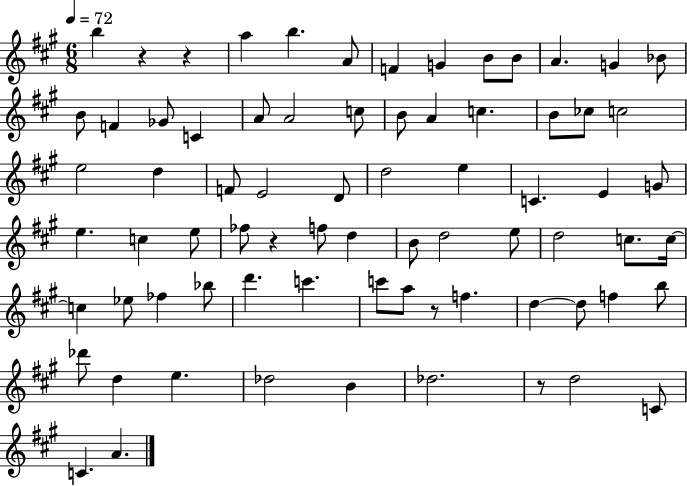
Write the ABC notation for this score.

X:1
T:
M:6/8
L:1/8
Q:1/4=72
K:A
b2 z2 z2 | a2 b3 A | =F2 =G2 B B | A3 =G2 _B |
B =F2 _G =C2 | A A4 =c | B A2 =c3 | B _c =c4 |
e4 d2 | =F E4 D | d4 e2 | =C3 E2 =G |
e3 =c2 e | _f z2 =f d2 | B d4 e | d4 =c3/2 =c/2- |
=c2 _e _f2 _b | d'3 =c'3 | =c' a z =f3 | d2- d =f2 b |
_d' =d2 e3 | _d4 B2 | _d6 | z d4 =C |
=C3 A3 |]